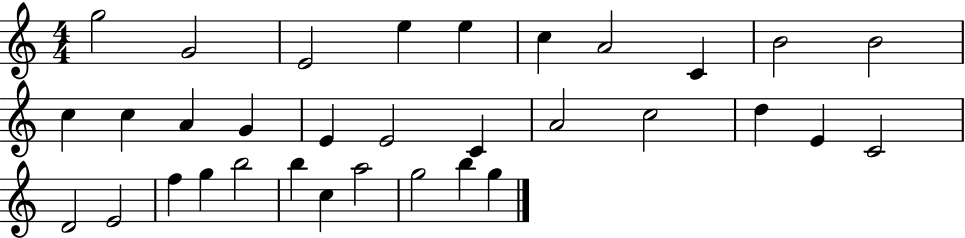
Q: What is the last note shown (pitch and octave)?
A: G5